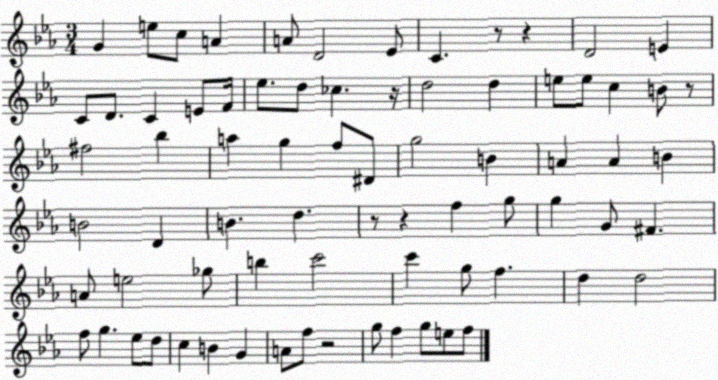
X:1
T:
M:3/4
L:1/8
K:Eb
G2 =e c =A2 | =A D4 E | C3 z z2 | D4 =E2 |
C D3/2 C2 =E F/2 | e3/2 d _c3 z/2 | d4 d2 | =e =e c2 =B z |
^f4 b2 | =a2 g2 f ^D | g4 =B2 | =A2 =A2 =B2 |
=B4 D2 | =B3 d3 | z z2 f2 g | g2 G ^F3 |
=A =e4 _g | =b2 c'4 | c'2 g f3 | d2 d4 |
f g3 e d | c2 =B2 G2 | =A f z4 | g f2 g =e f |]